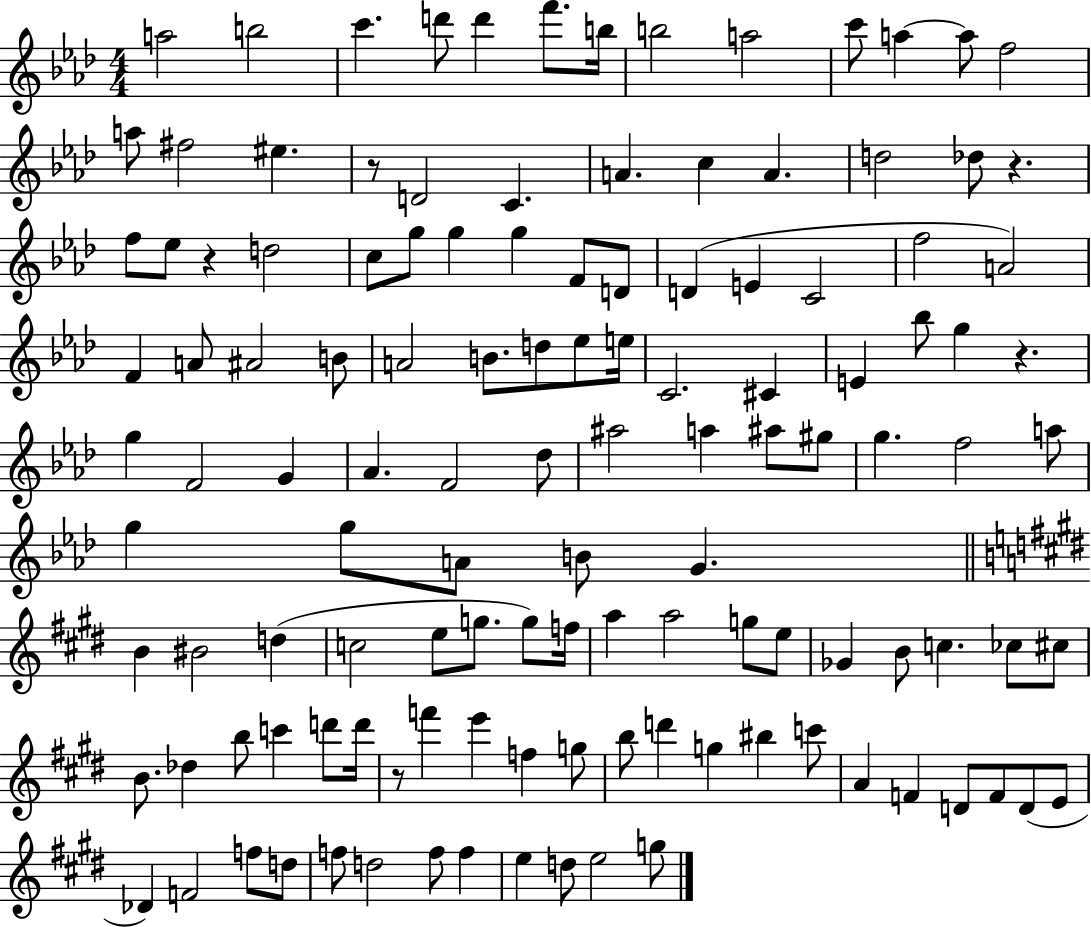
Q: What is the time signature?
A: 4/4